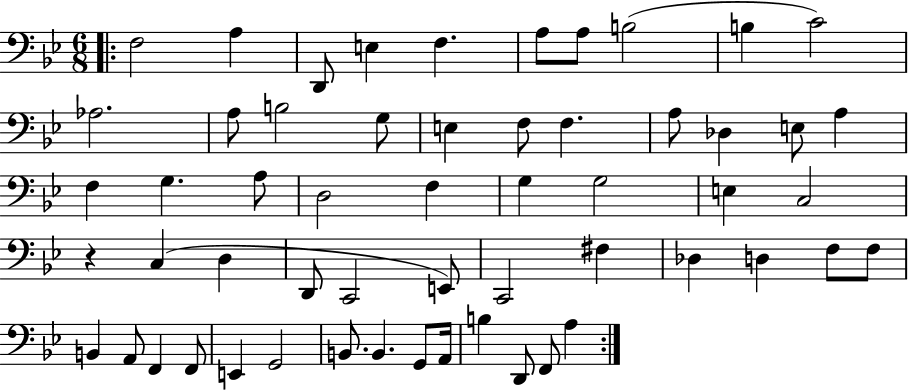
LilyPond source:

{
  \clef bass
  \numericTimeSignature
  \time 6/8
  \key bes \major
  \repeat volta 2 { \bar ".|:" f2 a4 | d,8 e4 f4. | a8 a8 b2( | b4 c'2) | \break aes2. | a8 b2 g8 | e4 f8 f4. | a8 des4 e8 a4 | \break f4 g4. a8 | d2 f4 | g4 g2 | e4 c2 | \break r4 c4( d4 | d,8 c,2 e,8) | c,2 fis4 | des4 d4 f8 f8 | \break b,4 a,8 f,4 f,8 | e,4 g,2 | b,8. b,4. g,8 a,16 | b4 d,8 f,8 a4 | \break }
}